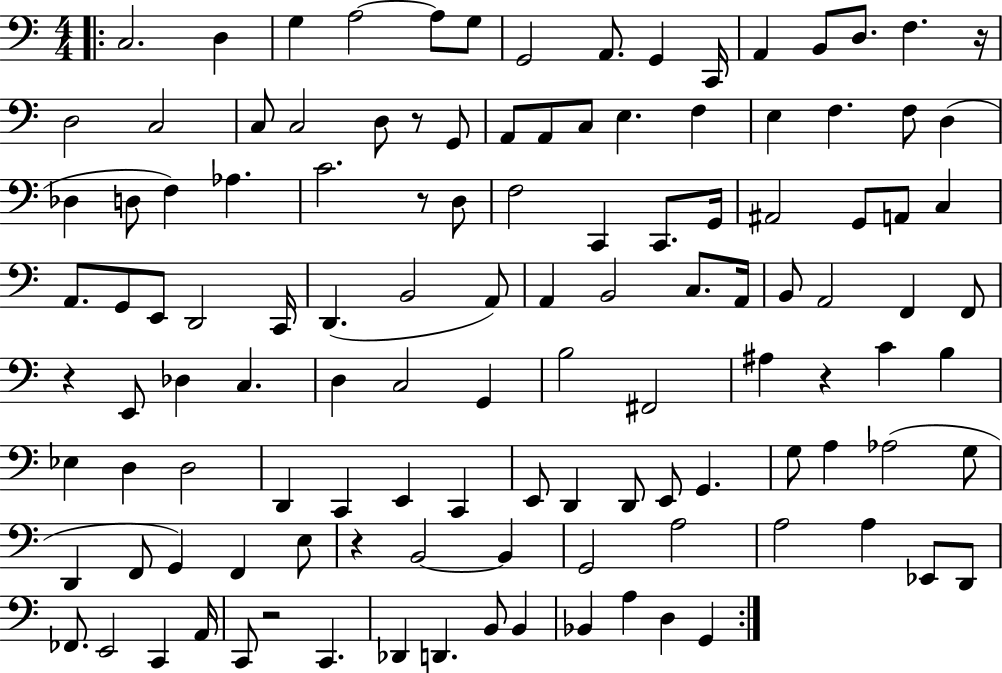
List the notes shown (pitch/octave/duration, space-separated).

C3/h. D3/q G3/q A3/h A3/e G3/e G2/h A2/e. G2/q C2/s A2/q B2/e D3/e. F3/q. R/s D3/h C3/h C3/e C3/h D3/e R/e G2/e A2/e A2/e C3/e E3/q. F3/q E3/q F3/q. F3/e D3/q Db3/q D3/e F3/q Ab3/q. C4/h. R/e D3/e F3/h C2/q C2/e. G2/s A#2/h G2/e A2/e C3/q A2/e. G2/e E2/e D2/h C2/s D2/q. B2/h A2/e A2/q B2/h C3/e. A2/s B2/e A2/h F2/q F2/e R/q E2/e Db3/q C3/q. D3/q C3/h G2/q B3/h F#2/h A#3/q R/q C4/q B3/q Eb3/q D3/q D3/h D2/q C2/q E2/q C2/q E2/e D2/q D2/e E2/e G2/q. G3/e A3/q Ab3/h G3/e D2/q F2/e G2/q F2/q E3/e R/q B2/h B2/q G2/h A3/h A3/h A3/q Eb2/e D2/e Fb2/e. E2/h C2/q A2/s C2/e R/h C2/q. Db2/q D2/q. B2/e B2/q Bb2/q A3/q D3/q G2/q